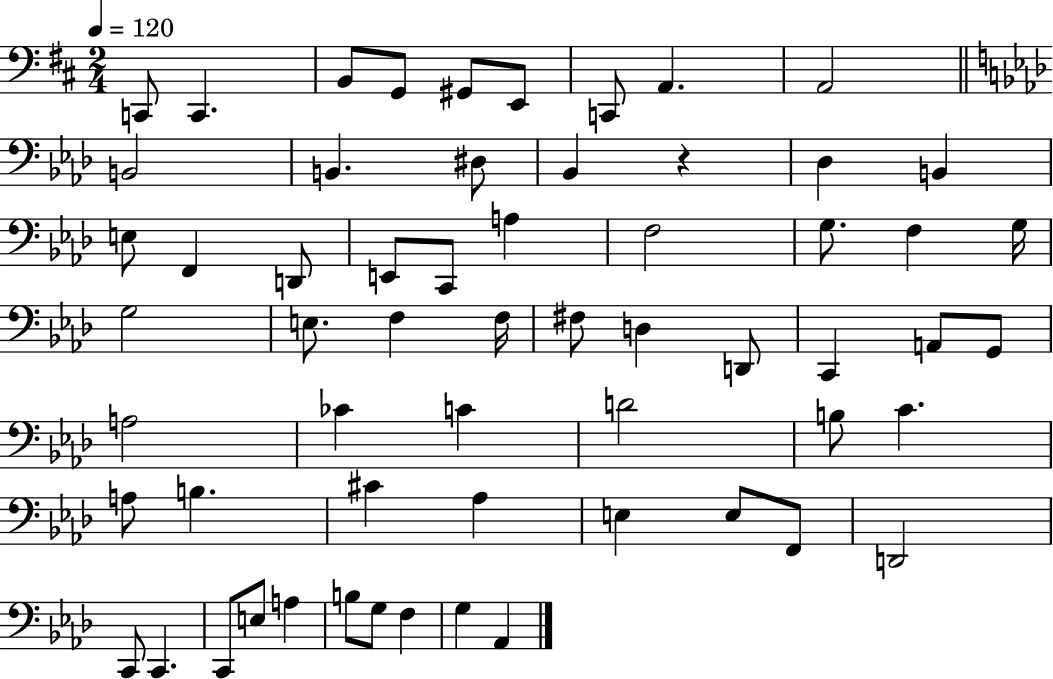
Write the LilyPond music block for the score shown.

{
  \clef bass
  \numericTimeSignature
  \time 2/4
  \key d \major
  \tempo 4 = 120
  c,8 c,4. | b,8 g,8 gis,8 e,8 | c,8 a,4. | a,2 | \break \bar "||" \break \key aes \major b,2 | b,4. dis8 | bes,4 r4 | des4 b,4 | \break e8 f,4 d,8 | e,8 c,8 a4 | f2 | g8. f4 g16 | \break g2 | e8. f4 f16 | fis8 d4 d,8 | c,4 a,8 g,8 | \break a2 | ces'4 c'4 | d'2 | b8 c'4. | \break a8 b4. | cis'4 aes4 | e4 e8 f,8 | d,2 | \break c,8 c,4. | c,8 e8 a4 | b8 g8 f4 | g4 aes,4 | \break \bar "|."
}